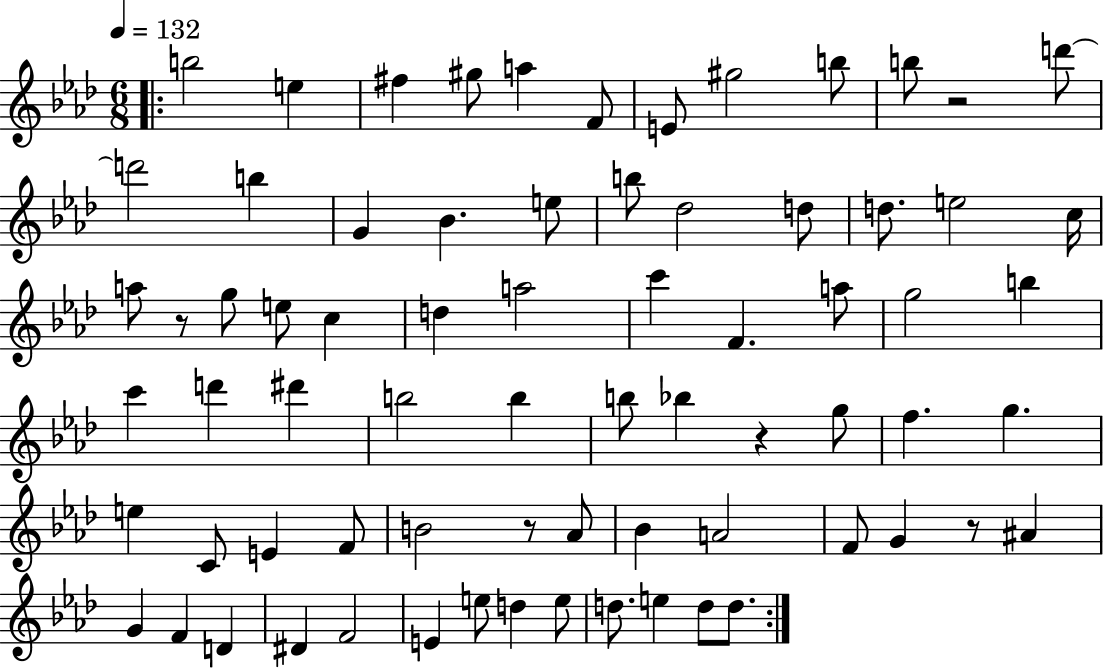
X:1
T:
M:6/8
L:1/8
Q:1/4=132
K:Ab
|: =b4 =e2 | ^f2 ^g =a2 =F | =E ^g4 =b | =b z4 =d'- |
=d'4 =b2 | G2 B3 =e | =b d4 =d | =d3/2 =e4 c/2 |
=a z g =e c2 | =d2 =a4 | c'2 F3 =a | g4 =b2 |
c'2 =d'2 ^d'2 | =b4 =b2 | =b _b2 z2 g | f3 g3 |
=e2 C =E2 F | =B4 z A | B2 =A4 | F G2 z ^A2 |
G2 F2 =D2 | ^D2 F4 | =E2 =e =d2 =e | =d3/2 =e2 =d =d3/2 :|